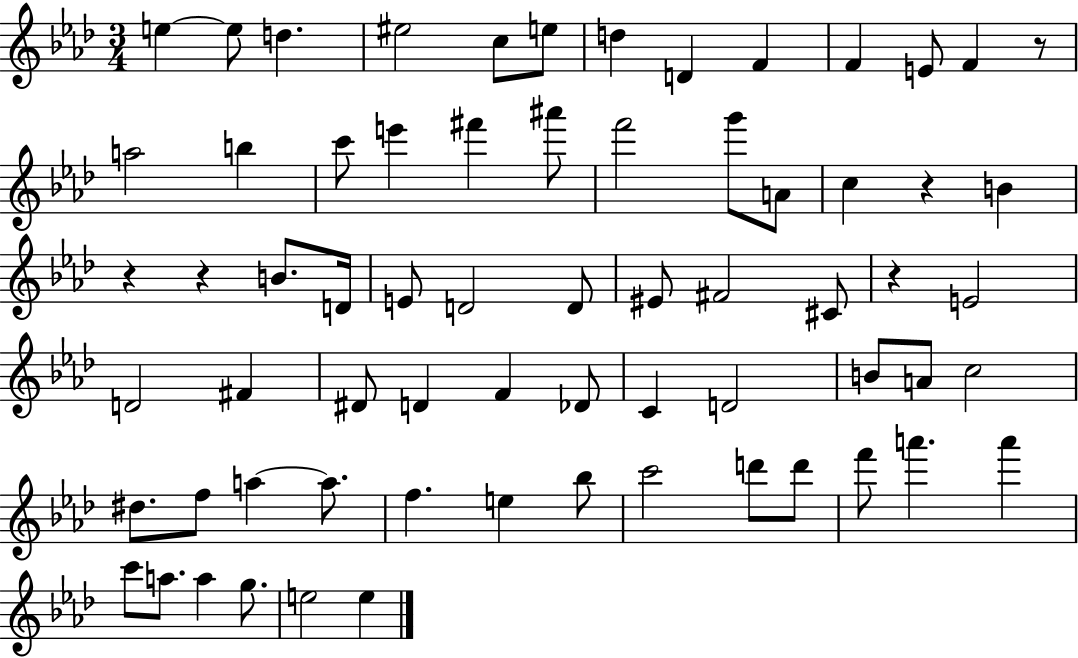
E5/q E5/e D5/q. E#5/h C5/e E5/e D5/q D4/q F4/q F4/q E4/e F4/q R/e A5/h B5/q C6/e E6/q F#6/q A#6/e F6/h G6/e A4/e C5/q R/q B4/q R/q R/q B4/e. D4/s E4/e D4/h D4/e E#4/e F#4/h C#4/e R/q E4/h D4/h F#4/q D#4/e D4/q F4/q Db4/e C4/q D4/h B4/e A4/e C5/h D#5/e. F5/e A5/q A5/e. F5/q. E5/q Bb5/e C6/h D6/e D6/e F6/e A6/q. A6/q C6/e A5/e. A5/q G5/e. E5/h E5/q